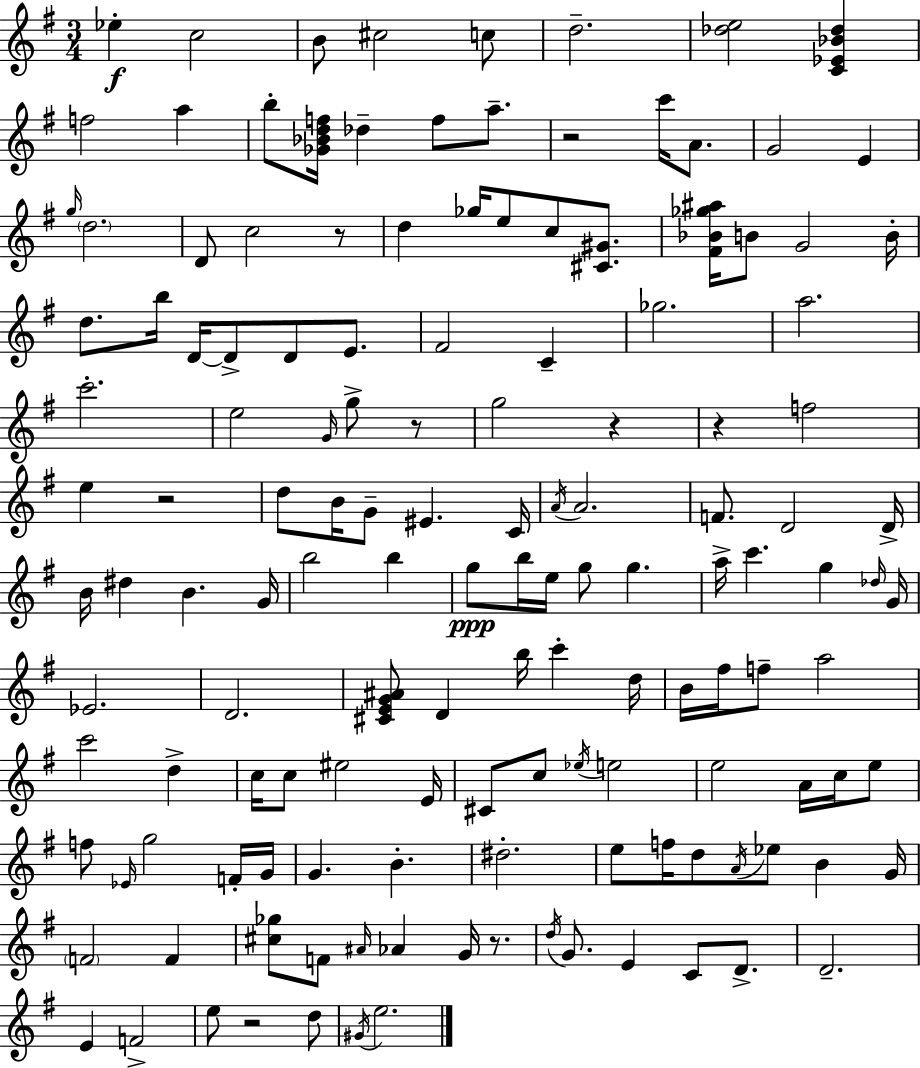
{
  \clef treble
  \numericTimeSignature
  \time 3/4
  \key g \major
  ees''4-.\f c''2 | b'8 cis''2 c''8 | d''2.-- | <des'' e''>2 <c' ees' bes' des''>4 | \break f''2 a''4 | b''8-. <ges' bes' d'' f''>16 des''4-- f''8 a''8.-- | r2 c'''16 a'8. | g'2 e'4 | \break \grace { g''16 } \parenthesize d''2. | d'8 c''2 r8 | d''4 ges''16 e''8 c''8 <cis' gis'>8. | <fis' bes' ges'' ais''>16 b'8 g'2 b'16-. | \break d''8. b''16 d'16~ d'8-> d'8 e'8. | fis'2 c'4-- | ges''2. | a''2. | \break c'''2.-. | e''2 \grace { g'16 } g''8-> r8 | g''2 r4 | r4 f''2 | \break e''4 r2 | d''8 b'16 g'8-- eis'4. c'16 | \acciaccatura { a'16 } a'2. | f'8. d'2 d'16-> | \break b'16 dis''4 b'4. g'16 | b''2 b''4 | g''8\ppp b''16 e''16 g''8 g''4. | a''16-> c'''4. g''4 \grace { des''16 } g'16 | \break ees'2. | d'2. | <cis' e' g' ais'>8 d'4 b''16 c'''4-. d''16 | b'16 fis''16 f''8-- a''2 | \break c'''2 d''4-> | c''16 c''8 eis''2 e'16 | cis'8 c''8 \acciaccatura { ees''16 } e''2 | e''2 a'16 c''16 e''8 | \break f''8 \grace { ees'16 } g''2 f'16-. g'16 | g'4. b'4.-. | dis''2.-. | e''8 f''16 d''8 \acciaccatura { a'16 } ees''8 b'4 g'16 | \break \parenthesize f'2 f'4 | <cis'' ges''>8 f'8 \grace { ais'16 } aes'4 g'16 r8. | \acciaccatura { d''16 } g'8. e'4 c'8 d'8.-> | d'2.-- | \break e'4 f'2-> | e''8 r2 d''8 | \acciaccatura { gis'16 } e''2. | \bar "|."
}